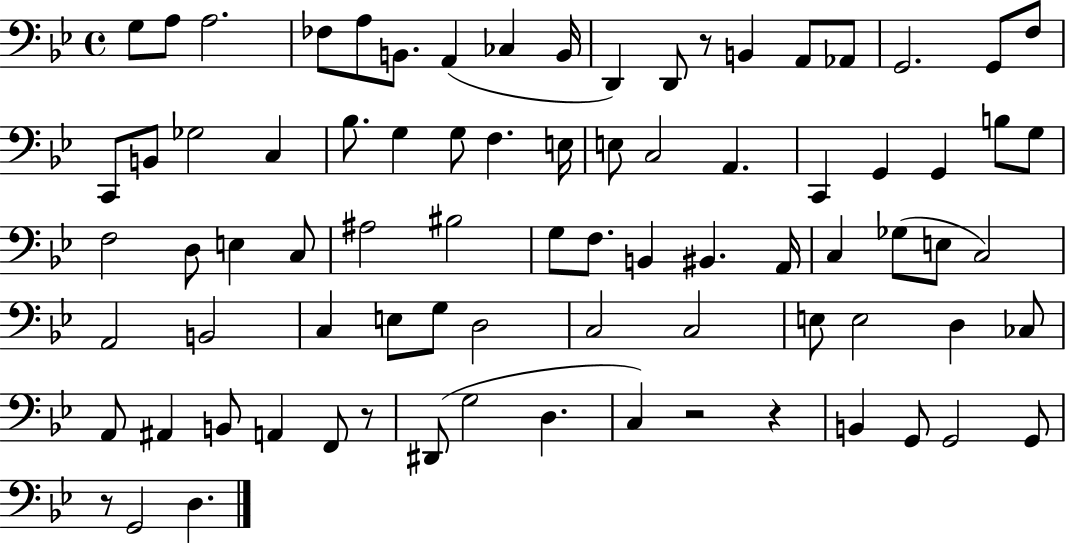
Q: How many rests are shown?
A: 5